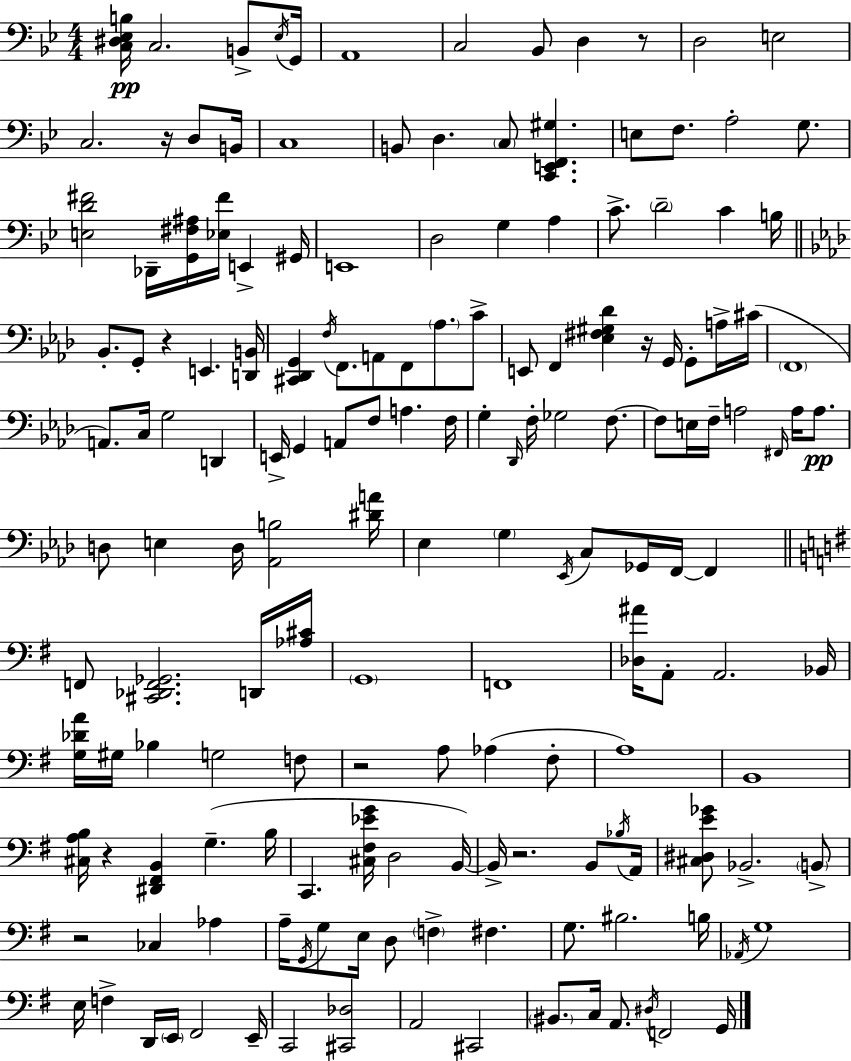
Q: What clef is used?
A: bass